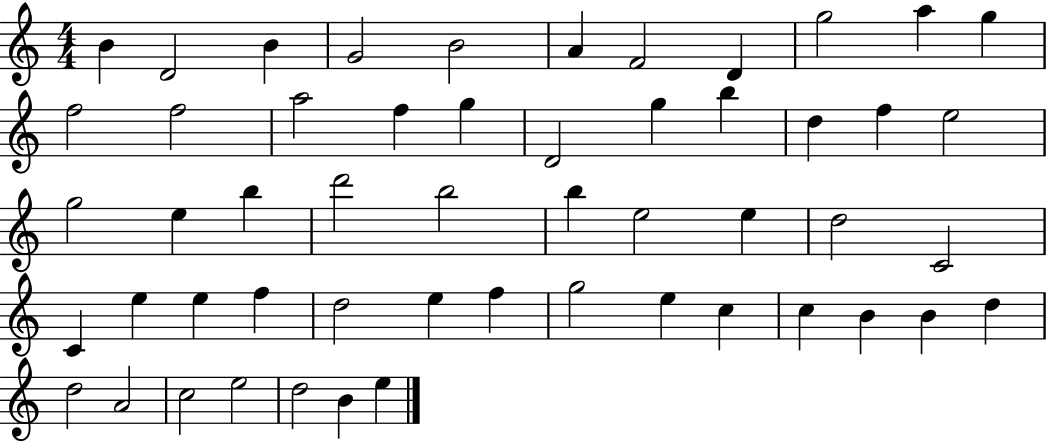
{
  \clef treble
  \numericTimeSignature
  \time 4/4
  \key c \major
  b'4 d'2 b'4 | g'2 b'2 | a'4 f'2 d'4 | g''2 a''4 g''4 | \break f''2 f''2 | a''2 f''4 g''4 | d'2 g''4 b''4 | d''4 f''4 e''2 | \break g''2 e''4 b''4 | d'''2 b''2 | b''4 e''2 e''4 | d''2 c'2 | \break c'4 e''4 e''4 f''4 | d''2 e''4 f''4 | g''2 e''4 c''4 | c''4 b'4 b'4 d''4 | \break d''2 a'2 | c''2 e''2 | d''2 b'4 e''4 | \bar "|."
}